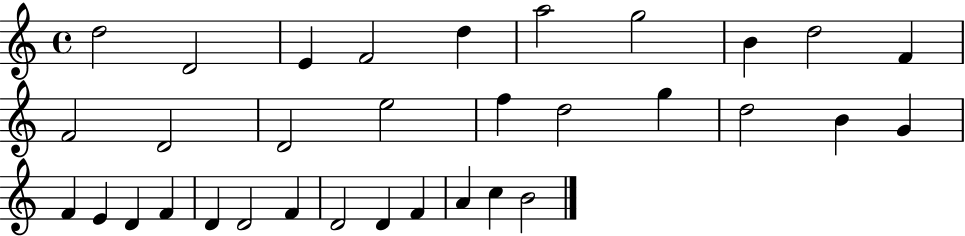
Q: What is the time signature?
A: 4/4